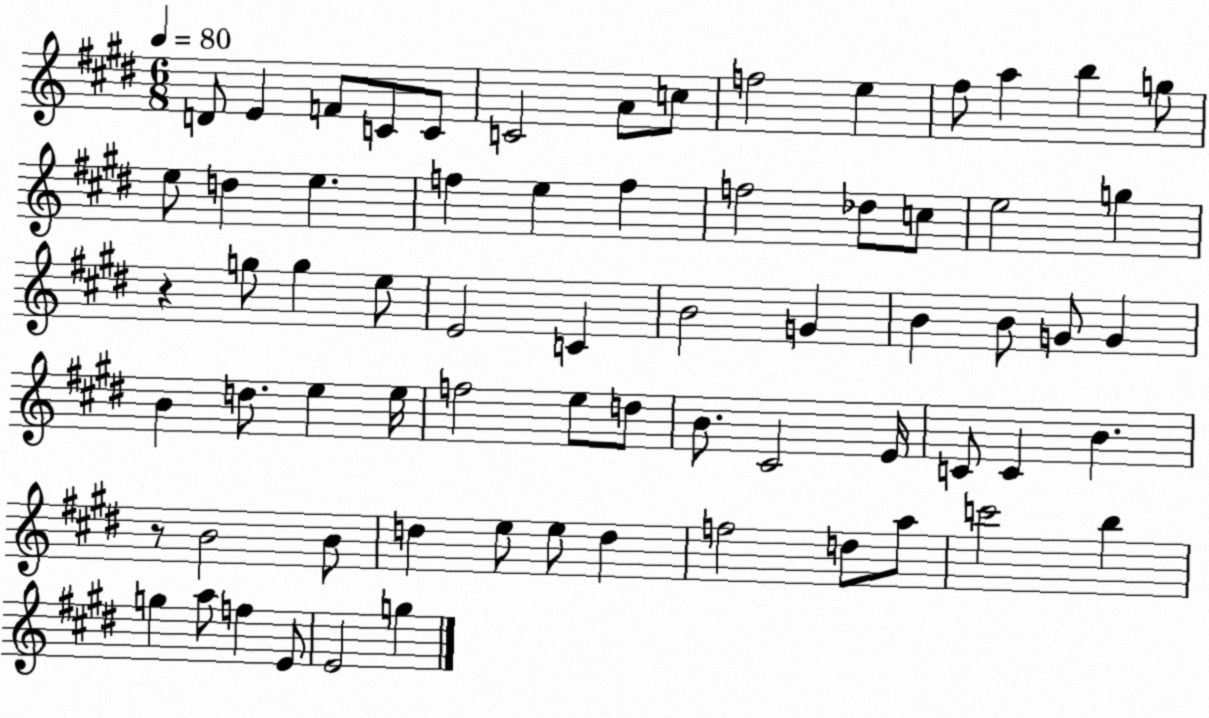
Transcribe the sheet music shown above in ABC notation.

X:1
T:
M:6/8
L:1/8
Q:1/4=80
K:E
=D E2 =F =C =C | =C4 A =c | =f4 e2 | f a2 b2 =g |
e =d2 e3 | =f2 e2 =f2 | =f4 _d =c | e4 =g2 |
z2 =g =g2 e | E4 =C2 | B4 =G2 | B2 B =G =G2 |
B2 =d3/2 e2 e/2 | =f4 e =d | B3/2 C4 E/2 | =C =C2 B3 |
z B4 B | =d2 e e =d2 | =f4 =d a | =c'4 b2 |
=g2 a =f2 E | E4 =g2 |]